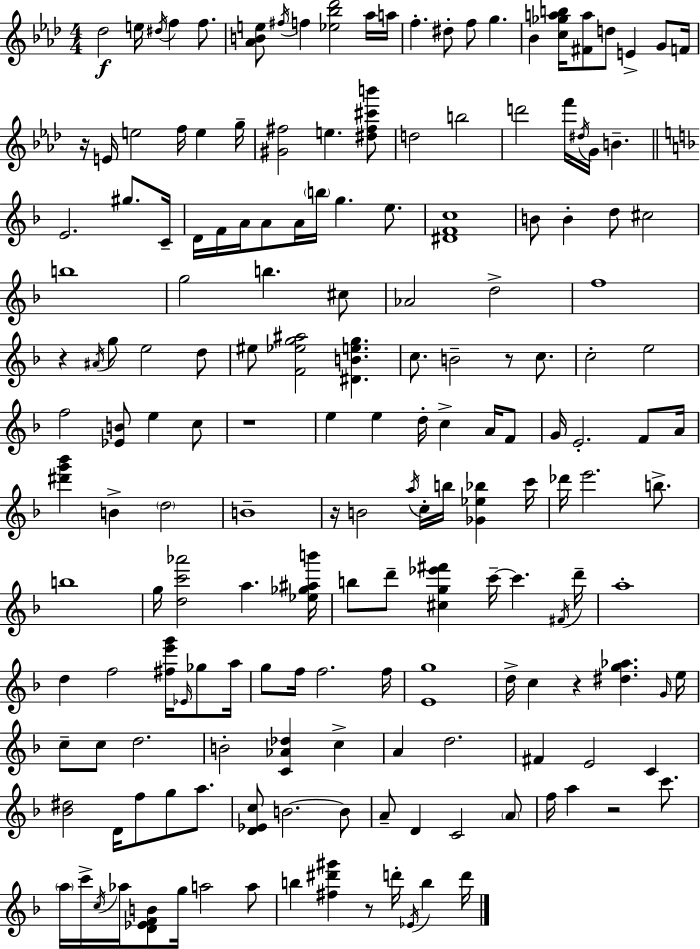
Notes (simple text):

Db5/h E5/s {D#5/s} F5/q F5/e. [Ab4,B4,E5]/e {F#5/s} F5/q [Eb5,Bb5,Db6]/h Ab5/s A5/s F5/q. D#5/e F5/e G5/q. Bb4/q [C5,Gb5,A5,B5]/s [F#4,A5]/e D5/e E4/q G4/e F4/s R/s E4/s E5/h F5/s E5/q G5/s [G#4,F#5]/h E5/q. [D#5,F#5,C#6,B6]/e D5/h B5/h D6/h F6/s {D#5/s} G4/s B4/q. E4/h. G#5/e. C4/s D4/s F4/s A4/s A4/e A4/s B5/s G5/q. E5/e. [D#4,F4,C5]/w B4/e B4/q D5/e C#5/h B5/w G5/h B5/q. C#5/e Ab4/h D5/h F5/w R/q {A#4/s} G5/e E5/h D5/e E#5/e [F4,Eb5,G5,A#5]/h [D#4,B4,E5,G5]/q. C5/e. B4/h R/e C5/e. C5/h E5/h F5/h [Eb4,B4]/e E5/q C5/e R/w E5/q E5/q D5/s C5/q A4/s F4/e G4/s E4/h. F4/e A4/s [D#6,G6,Bb6]/q B4/q D5/h B4/w R/s B4/h {A5/s} C5/s B5/s [Gb4,Eb5,Bb5]/q C6/s Db6/s E6/h. B5/e. B5/w G5/s [D5,C6,Ab6]/h A5/q. [Eb5,Gb5,A#5,B6]/s B5/e D6/e [C#5,G5,Eb6,F#6]/q C6/s C6/q. {F#4/s} D6/s A5/w D5/q F5/h [F#5,E6,G6]/s {Eb4/s} Gb5/e A5/s G5/e F5/s F5/h. F5/s [E4,G5]/w D5/s C5/q R/q [D#5,G5,Ab5]/q. {G4/s} E5/s C5/e C5/e D5/h. B4/h [C4,Ab4,Db5]/q C5/q A4/q D5/h. F#4/q E4/h C4/q [Bb4,D#5]/h D4/s F5/e G5/e A5/e. [D4,Eb4,C5]/e B4/h. B4/e A4/e D4/q C4/h A4/e F5/s A5/q R/h C6/e. A5/s C6/s {C5/s} Ab5/s [D4,Eb4,F4,B4]/e G5/s A5/h A5/e B5/q [F#5,D#6,G#6]/q R/e D6/s {Eb4/s} B5/q D6/s